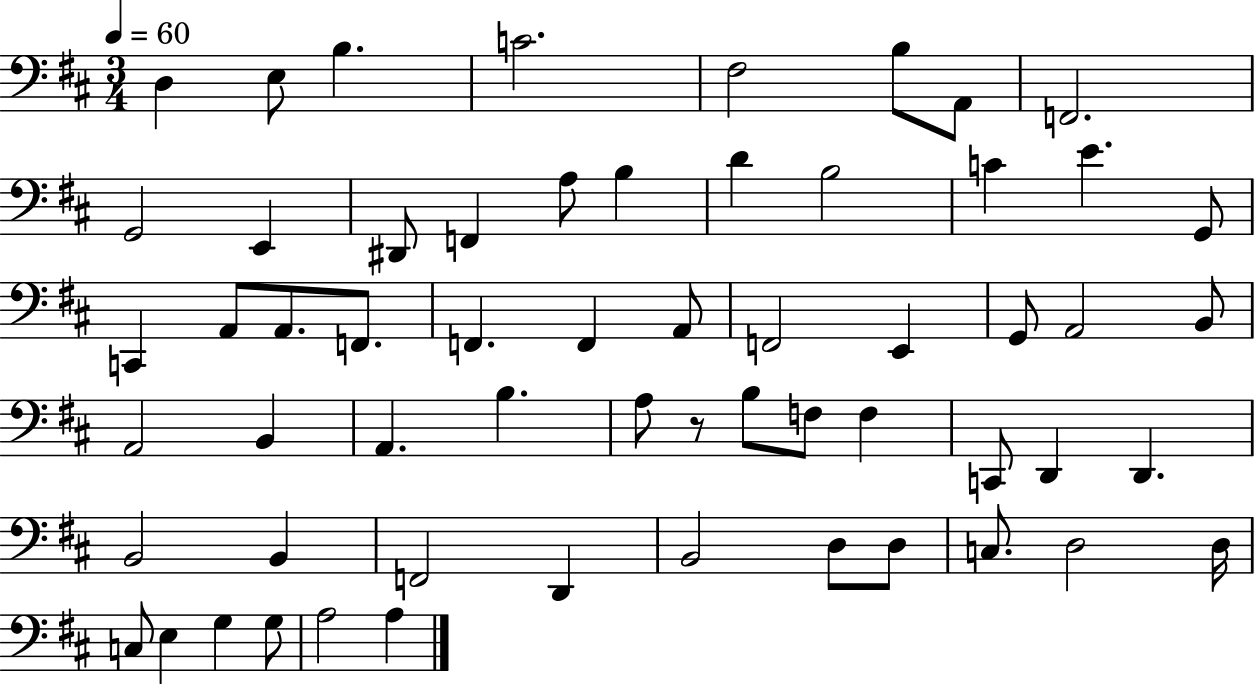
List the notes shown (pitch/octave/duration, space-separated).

D3/q E3/e B3/q. C4/h. F#3/h B3/e A2/e F2/h. G2/h E2/q D#2/e F2/q A3/e B3/q D4/q B3/h C4/q E4/q. G2/e C2/q A2/e A2/e. F2/e. F2/q. F2/q A2/e F2/h E2/q G2/e A2/h B2/e A2/h B2/q A2/q. B3/q. A3/e R/e B3/e F3/e F3/q C2/e D2/q D2/q. B2/h B2/q F2/h D2/q B2/h D3/e D3/e C3/e. D3/h D3/s C3/e E3/q G3/q G3/e A3/h A3/q